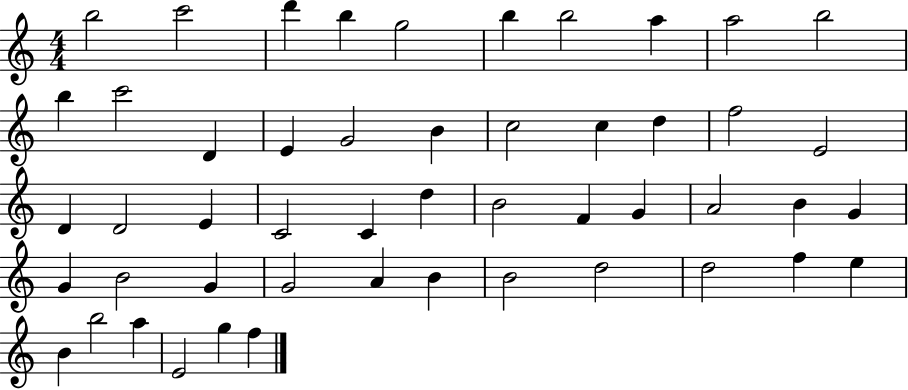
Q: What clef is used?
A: treble